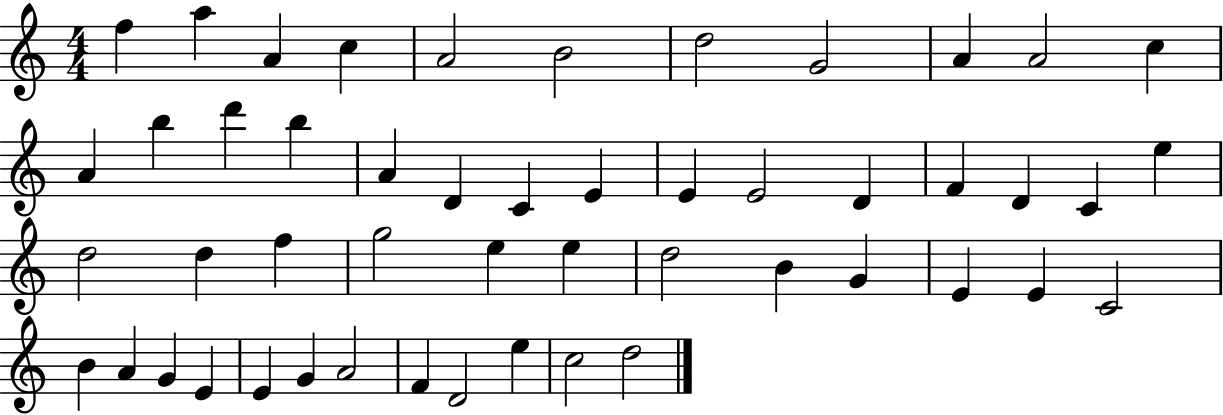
X:1
T:
M:4/4
L:1/8
K:C
f2 a2 A2 c2 | A4 B4 | d4 G4 | A2 A4 c2 |
A2 b2 d'2 b2 | A2 D2 C2 E2 | E2 E4 D2 | F2 D2 C2 e2 |
d4 d2 f2 | g4 e2 e2 | d4 B2 G2 | E2 E2 C4 |
B2 A2 G2 E2 | E2 G2 A4 | F2 D4 e2 | c4 d4 |]